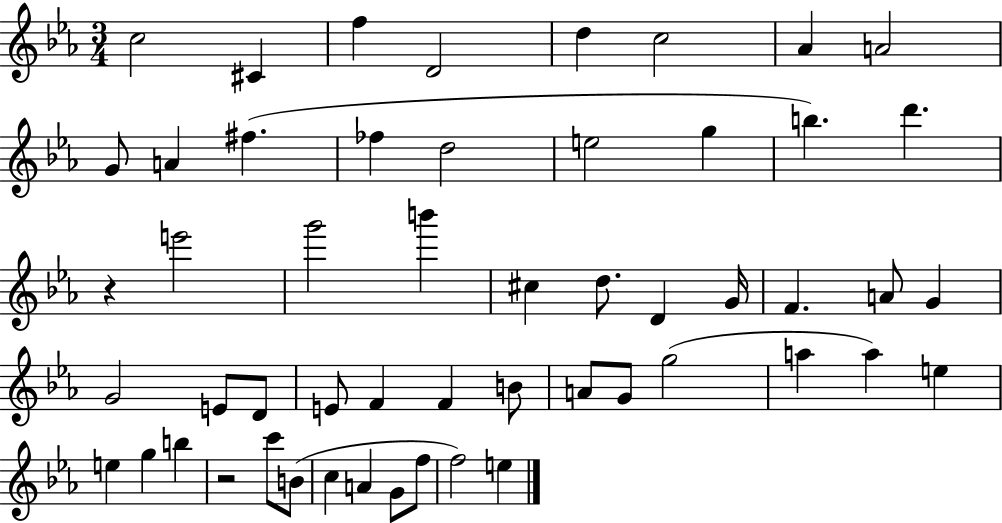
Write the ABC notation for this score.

X:1
T:
M:3/4
L:1/8
K:Eb
c4 ^C2 | f2 D4 | d2 c4 | A2 =A4 |
G =A2 (^f3 | _f2 d4 | =e4 g2 | =b3) d'3 |
z2 =e'4 | g'4 =b'2 | ^c2 d3/2 D2 G/2 | F3 =A G2 |
G4 =E D | =E F2 F2 =B | =A G (g4 | =a2 =a2) =e2 |
=e2 g2 =b2 | z4 c' (=B | c2 =A2 G f | f4) =e2 |]